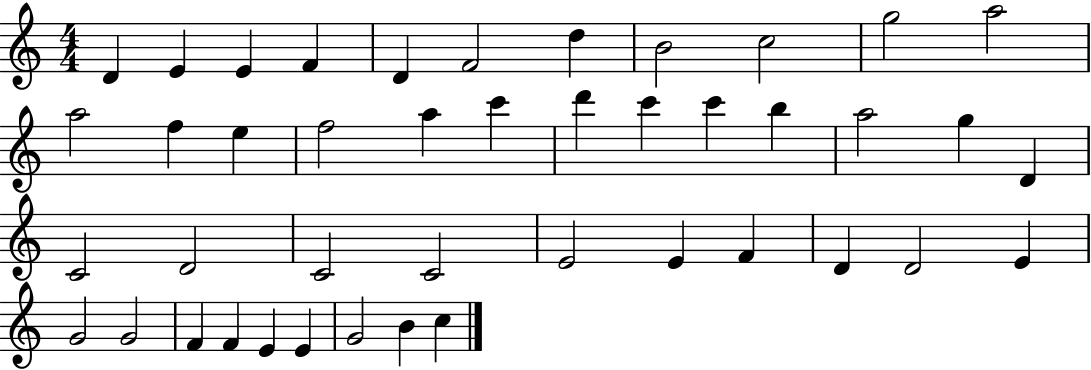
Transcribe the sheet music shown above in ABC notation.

X:1
T:
M:4/4
L:1/8
K:C
D2 E2 E2 F2 | D2 F4 d2 | B4 c4 | g4 a4 |
a4 f2 e2 | f4 a2 c'2 | d'2 c'2 c'2 b2 | a4 g2 D2 |
C4 D4 | C4 C4 | E4 E2 F2 | D2 D4 E2 |
G4 G4 | F2 F2 E2 E2 | G4 B2 c2 |]